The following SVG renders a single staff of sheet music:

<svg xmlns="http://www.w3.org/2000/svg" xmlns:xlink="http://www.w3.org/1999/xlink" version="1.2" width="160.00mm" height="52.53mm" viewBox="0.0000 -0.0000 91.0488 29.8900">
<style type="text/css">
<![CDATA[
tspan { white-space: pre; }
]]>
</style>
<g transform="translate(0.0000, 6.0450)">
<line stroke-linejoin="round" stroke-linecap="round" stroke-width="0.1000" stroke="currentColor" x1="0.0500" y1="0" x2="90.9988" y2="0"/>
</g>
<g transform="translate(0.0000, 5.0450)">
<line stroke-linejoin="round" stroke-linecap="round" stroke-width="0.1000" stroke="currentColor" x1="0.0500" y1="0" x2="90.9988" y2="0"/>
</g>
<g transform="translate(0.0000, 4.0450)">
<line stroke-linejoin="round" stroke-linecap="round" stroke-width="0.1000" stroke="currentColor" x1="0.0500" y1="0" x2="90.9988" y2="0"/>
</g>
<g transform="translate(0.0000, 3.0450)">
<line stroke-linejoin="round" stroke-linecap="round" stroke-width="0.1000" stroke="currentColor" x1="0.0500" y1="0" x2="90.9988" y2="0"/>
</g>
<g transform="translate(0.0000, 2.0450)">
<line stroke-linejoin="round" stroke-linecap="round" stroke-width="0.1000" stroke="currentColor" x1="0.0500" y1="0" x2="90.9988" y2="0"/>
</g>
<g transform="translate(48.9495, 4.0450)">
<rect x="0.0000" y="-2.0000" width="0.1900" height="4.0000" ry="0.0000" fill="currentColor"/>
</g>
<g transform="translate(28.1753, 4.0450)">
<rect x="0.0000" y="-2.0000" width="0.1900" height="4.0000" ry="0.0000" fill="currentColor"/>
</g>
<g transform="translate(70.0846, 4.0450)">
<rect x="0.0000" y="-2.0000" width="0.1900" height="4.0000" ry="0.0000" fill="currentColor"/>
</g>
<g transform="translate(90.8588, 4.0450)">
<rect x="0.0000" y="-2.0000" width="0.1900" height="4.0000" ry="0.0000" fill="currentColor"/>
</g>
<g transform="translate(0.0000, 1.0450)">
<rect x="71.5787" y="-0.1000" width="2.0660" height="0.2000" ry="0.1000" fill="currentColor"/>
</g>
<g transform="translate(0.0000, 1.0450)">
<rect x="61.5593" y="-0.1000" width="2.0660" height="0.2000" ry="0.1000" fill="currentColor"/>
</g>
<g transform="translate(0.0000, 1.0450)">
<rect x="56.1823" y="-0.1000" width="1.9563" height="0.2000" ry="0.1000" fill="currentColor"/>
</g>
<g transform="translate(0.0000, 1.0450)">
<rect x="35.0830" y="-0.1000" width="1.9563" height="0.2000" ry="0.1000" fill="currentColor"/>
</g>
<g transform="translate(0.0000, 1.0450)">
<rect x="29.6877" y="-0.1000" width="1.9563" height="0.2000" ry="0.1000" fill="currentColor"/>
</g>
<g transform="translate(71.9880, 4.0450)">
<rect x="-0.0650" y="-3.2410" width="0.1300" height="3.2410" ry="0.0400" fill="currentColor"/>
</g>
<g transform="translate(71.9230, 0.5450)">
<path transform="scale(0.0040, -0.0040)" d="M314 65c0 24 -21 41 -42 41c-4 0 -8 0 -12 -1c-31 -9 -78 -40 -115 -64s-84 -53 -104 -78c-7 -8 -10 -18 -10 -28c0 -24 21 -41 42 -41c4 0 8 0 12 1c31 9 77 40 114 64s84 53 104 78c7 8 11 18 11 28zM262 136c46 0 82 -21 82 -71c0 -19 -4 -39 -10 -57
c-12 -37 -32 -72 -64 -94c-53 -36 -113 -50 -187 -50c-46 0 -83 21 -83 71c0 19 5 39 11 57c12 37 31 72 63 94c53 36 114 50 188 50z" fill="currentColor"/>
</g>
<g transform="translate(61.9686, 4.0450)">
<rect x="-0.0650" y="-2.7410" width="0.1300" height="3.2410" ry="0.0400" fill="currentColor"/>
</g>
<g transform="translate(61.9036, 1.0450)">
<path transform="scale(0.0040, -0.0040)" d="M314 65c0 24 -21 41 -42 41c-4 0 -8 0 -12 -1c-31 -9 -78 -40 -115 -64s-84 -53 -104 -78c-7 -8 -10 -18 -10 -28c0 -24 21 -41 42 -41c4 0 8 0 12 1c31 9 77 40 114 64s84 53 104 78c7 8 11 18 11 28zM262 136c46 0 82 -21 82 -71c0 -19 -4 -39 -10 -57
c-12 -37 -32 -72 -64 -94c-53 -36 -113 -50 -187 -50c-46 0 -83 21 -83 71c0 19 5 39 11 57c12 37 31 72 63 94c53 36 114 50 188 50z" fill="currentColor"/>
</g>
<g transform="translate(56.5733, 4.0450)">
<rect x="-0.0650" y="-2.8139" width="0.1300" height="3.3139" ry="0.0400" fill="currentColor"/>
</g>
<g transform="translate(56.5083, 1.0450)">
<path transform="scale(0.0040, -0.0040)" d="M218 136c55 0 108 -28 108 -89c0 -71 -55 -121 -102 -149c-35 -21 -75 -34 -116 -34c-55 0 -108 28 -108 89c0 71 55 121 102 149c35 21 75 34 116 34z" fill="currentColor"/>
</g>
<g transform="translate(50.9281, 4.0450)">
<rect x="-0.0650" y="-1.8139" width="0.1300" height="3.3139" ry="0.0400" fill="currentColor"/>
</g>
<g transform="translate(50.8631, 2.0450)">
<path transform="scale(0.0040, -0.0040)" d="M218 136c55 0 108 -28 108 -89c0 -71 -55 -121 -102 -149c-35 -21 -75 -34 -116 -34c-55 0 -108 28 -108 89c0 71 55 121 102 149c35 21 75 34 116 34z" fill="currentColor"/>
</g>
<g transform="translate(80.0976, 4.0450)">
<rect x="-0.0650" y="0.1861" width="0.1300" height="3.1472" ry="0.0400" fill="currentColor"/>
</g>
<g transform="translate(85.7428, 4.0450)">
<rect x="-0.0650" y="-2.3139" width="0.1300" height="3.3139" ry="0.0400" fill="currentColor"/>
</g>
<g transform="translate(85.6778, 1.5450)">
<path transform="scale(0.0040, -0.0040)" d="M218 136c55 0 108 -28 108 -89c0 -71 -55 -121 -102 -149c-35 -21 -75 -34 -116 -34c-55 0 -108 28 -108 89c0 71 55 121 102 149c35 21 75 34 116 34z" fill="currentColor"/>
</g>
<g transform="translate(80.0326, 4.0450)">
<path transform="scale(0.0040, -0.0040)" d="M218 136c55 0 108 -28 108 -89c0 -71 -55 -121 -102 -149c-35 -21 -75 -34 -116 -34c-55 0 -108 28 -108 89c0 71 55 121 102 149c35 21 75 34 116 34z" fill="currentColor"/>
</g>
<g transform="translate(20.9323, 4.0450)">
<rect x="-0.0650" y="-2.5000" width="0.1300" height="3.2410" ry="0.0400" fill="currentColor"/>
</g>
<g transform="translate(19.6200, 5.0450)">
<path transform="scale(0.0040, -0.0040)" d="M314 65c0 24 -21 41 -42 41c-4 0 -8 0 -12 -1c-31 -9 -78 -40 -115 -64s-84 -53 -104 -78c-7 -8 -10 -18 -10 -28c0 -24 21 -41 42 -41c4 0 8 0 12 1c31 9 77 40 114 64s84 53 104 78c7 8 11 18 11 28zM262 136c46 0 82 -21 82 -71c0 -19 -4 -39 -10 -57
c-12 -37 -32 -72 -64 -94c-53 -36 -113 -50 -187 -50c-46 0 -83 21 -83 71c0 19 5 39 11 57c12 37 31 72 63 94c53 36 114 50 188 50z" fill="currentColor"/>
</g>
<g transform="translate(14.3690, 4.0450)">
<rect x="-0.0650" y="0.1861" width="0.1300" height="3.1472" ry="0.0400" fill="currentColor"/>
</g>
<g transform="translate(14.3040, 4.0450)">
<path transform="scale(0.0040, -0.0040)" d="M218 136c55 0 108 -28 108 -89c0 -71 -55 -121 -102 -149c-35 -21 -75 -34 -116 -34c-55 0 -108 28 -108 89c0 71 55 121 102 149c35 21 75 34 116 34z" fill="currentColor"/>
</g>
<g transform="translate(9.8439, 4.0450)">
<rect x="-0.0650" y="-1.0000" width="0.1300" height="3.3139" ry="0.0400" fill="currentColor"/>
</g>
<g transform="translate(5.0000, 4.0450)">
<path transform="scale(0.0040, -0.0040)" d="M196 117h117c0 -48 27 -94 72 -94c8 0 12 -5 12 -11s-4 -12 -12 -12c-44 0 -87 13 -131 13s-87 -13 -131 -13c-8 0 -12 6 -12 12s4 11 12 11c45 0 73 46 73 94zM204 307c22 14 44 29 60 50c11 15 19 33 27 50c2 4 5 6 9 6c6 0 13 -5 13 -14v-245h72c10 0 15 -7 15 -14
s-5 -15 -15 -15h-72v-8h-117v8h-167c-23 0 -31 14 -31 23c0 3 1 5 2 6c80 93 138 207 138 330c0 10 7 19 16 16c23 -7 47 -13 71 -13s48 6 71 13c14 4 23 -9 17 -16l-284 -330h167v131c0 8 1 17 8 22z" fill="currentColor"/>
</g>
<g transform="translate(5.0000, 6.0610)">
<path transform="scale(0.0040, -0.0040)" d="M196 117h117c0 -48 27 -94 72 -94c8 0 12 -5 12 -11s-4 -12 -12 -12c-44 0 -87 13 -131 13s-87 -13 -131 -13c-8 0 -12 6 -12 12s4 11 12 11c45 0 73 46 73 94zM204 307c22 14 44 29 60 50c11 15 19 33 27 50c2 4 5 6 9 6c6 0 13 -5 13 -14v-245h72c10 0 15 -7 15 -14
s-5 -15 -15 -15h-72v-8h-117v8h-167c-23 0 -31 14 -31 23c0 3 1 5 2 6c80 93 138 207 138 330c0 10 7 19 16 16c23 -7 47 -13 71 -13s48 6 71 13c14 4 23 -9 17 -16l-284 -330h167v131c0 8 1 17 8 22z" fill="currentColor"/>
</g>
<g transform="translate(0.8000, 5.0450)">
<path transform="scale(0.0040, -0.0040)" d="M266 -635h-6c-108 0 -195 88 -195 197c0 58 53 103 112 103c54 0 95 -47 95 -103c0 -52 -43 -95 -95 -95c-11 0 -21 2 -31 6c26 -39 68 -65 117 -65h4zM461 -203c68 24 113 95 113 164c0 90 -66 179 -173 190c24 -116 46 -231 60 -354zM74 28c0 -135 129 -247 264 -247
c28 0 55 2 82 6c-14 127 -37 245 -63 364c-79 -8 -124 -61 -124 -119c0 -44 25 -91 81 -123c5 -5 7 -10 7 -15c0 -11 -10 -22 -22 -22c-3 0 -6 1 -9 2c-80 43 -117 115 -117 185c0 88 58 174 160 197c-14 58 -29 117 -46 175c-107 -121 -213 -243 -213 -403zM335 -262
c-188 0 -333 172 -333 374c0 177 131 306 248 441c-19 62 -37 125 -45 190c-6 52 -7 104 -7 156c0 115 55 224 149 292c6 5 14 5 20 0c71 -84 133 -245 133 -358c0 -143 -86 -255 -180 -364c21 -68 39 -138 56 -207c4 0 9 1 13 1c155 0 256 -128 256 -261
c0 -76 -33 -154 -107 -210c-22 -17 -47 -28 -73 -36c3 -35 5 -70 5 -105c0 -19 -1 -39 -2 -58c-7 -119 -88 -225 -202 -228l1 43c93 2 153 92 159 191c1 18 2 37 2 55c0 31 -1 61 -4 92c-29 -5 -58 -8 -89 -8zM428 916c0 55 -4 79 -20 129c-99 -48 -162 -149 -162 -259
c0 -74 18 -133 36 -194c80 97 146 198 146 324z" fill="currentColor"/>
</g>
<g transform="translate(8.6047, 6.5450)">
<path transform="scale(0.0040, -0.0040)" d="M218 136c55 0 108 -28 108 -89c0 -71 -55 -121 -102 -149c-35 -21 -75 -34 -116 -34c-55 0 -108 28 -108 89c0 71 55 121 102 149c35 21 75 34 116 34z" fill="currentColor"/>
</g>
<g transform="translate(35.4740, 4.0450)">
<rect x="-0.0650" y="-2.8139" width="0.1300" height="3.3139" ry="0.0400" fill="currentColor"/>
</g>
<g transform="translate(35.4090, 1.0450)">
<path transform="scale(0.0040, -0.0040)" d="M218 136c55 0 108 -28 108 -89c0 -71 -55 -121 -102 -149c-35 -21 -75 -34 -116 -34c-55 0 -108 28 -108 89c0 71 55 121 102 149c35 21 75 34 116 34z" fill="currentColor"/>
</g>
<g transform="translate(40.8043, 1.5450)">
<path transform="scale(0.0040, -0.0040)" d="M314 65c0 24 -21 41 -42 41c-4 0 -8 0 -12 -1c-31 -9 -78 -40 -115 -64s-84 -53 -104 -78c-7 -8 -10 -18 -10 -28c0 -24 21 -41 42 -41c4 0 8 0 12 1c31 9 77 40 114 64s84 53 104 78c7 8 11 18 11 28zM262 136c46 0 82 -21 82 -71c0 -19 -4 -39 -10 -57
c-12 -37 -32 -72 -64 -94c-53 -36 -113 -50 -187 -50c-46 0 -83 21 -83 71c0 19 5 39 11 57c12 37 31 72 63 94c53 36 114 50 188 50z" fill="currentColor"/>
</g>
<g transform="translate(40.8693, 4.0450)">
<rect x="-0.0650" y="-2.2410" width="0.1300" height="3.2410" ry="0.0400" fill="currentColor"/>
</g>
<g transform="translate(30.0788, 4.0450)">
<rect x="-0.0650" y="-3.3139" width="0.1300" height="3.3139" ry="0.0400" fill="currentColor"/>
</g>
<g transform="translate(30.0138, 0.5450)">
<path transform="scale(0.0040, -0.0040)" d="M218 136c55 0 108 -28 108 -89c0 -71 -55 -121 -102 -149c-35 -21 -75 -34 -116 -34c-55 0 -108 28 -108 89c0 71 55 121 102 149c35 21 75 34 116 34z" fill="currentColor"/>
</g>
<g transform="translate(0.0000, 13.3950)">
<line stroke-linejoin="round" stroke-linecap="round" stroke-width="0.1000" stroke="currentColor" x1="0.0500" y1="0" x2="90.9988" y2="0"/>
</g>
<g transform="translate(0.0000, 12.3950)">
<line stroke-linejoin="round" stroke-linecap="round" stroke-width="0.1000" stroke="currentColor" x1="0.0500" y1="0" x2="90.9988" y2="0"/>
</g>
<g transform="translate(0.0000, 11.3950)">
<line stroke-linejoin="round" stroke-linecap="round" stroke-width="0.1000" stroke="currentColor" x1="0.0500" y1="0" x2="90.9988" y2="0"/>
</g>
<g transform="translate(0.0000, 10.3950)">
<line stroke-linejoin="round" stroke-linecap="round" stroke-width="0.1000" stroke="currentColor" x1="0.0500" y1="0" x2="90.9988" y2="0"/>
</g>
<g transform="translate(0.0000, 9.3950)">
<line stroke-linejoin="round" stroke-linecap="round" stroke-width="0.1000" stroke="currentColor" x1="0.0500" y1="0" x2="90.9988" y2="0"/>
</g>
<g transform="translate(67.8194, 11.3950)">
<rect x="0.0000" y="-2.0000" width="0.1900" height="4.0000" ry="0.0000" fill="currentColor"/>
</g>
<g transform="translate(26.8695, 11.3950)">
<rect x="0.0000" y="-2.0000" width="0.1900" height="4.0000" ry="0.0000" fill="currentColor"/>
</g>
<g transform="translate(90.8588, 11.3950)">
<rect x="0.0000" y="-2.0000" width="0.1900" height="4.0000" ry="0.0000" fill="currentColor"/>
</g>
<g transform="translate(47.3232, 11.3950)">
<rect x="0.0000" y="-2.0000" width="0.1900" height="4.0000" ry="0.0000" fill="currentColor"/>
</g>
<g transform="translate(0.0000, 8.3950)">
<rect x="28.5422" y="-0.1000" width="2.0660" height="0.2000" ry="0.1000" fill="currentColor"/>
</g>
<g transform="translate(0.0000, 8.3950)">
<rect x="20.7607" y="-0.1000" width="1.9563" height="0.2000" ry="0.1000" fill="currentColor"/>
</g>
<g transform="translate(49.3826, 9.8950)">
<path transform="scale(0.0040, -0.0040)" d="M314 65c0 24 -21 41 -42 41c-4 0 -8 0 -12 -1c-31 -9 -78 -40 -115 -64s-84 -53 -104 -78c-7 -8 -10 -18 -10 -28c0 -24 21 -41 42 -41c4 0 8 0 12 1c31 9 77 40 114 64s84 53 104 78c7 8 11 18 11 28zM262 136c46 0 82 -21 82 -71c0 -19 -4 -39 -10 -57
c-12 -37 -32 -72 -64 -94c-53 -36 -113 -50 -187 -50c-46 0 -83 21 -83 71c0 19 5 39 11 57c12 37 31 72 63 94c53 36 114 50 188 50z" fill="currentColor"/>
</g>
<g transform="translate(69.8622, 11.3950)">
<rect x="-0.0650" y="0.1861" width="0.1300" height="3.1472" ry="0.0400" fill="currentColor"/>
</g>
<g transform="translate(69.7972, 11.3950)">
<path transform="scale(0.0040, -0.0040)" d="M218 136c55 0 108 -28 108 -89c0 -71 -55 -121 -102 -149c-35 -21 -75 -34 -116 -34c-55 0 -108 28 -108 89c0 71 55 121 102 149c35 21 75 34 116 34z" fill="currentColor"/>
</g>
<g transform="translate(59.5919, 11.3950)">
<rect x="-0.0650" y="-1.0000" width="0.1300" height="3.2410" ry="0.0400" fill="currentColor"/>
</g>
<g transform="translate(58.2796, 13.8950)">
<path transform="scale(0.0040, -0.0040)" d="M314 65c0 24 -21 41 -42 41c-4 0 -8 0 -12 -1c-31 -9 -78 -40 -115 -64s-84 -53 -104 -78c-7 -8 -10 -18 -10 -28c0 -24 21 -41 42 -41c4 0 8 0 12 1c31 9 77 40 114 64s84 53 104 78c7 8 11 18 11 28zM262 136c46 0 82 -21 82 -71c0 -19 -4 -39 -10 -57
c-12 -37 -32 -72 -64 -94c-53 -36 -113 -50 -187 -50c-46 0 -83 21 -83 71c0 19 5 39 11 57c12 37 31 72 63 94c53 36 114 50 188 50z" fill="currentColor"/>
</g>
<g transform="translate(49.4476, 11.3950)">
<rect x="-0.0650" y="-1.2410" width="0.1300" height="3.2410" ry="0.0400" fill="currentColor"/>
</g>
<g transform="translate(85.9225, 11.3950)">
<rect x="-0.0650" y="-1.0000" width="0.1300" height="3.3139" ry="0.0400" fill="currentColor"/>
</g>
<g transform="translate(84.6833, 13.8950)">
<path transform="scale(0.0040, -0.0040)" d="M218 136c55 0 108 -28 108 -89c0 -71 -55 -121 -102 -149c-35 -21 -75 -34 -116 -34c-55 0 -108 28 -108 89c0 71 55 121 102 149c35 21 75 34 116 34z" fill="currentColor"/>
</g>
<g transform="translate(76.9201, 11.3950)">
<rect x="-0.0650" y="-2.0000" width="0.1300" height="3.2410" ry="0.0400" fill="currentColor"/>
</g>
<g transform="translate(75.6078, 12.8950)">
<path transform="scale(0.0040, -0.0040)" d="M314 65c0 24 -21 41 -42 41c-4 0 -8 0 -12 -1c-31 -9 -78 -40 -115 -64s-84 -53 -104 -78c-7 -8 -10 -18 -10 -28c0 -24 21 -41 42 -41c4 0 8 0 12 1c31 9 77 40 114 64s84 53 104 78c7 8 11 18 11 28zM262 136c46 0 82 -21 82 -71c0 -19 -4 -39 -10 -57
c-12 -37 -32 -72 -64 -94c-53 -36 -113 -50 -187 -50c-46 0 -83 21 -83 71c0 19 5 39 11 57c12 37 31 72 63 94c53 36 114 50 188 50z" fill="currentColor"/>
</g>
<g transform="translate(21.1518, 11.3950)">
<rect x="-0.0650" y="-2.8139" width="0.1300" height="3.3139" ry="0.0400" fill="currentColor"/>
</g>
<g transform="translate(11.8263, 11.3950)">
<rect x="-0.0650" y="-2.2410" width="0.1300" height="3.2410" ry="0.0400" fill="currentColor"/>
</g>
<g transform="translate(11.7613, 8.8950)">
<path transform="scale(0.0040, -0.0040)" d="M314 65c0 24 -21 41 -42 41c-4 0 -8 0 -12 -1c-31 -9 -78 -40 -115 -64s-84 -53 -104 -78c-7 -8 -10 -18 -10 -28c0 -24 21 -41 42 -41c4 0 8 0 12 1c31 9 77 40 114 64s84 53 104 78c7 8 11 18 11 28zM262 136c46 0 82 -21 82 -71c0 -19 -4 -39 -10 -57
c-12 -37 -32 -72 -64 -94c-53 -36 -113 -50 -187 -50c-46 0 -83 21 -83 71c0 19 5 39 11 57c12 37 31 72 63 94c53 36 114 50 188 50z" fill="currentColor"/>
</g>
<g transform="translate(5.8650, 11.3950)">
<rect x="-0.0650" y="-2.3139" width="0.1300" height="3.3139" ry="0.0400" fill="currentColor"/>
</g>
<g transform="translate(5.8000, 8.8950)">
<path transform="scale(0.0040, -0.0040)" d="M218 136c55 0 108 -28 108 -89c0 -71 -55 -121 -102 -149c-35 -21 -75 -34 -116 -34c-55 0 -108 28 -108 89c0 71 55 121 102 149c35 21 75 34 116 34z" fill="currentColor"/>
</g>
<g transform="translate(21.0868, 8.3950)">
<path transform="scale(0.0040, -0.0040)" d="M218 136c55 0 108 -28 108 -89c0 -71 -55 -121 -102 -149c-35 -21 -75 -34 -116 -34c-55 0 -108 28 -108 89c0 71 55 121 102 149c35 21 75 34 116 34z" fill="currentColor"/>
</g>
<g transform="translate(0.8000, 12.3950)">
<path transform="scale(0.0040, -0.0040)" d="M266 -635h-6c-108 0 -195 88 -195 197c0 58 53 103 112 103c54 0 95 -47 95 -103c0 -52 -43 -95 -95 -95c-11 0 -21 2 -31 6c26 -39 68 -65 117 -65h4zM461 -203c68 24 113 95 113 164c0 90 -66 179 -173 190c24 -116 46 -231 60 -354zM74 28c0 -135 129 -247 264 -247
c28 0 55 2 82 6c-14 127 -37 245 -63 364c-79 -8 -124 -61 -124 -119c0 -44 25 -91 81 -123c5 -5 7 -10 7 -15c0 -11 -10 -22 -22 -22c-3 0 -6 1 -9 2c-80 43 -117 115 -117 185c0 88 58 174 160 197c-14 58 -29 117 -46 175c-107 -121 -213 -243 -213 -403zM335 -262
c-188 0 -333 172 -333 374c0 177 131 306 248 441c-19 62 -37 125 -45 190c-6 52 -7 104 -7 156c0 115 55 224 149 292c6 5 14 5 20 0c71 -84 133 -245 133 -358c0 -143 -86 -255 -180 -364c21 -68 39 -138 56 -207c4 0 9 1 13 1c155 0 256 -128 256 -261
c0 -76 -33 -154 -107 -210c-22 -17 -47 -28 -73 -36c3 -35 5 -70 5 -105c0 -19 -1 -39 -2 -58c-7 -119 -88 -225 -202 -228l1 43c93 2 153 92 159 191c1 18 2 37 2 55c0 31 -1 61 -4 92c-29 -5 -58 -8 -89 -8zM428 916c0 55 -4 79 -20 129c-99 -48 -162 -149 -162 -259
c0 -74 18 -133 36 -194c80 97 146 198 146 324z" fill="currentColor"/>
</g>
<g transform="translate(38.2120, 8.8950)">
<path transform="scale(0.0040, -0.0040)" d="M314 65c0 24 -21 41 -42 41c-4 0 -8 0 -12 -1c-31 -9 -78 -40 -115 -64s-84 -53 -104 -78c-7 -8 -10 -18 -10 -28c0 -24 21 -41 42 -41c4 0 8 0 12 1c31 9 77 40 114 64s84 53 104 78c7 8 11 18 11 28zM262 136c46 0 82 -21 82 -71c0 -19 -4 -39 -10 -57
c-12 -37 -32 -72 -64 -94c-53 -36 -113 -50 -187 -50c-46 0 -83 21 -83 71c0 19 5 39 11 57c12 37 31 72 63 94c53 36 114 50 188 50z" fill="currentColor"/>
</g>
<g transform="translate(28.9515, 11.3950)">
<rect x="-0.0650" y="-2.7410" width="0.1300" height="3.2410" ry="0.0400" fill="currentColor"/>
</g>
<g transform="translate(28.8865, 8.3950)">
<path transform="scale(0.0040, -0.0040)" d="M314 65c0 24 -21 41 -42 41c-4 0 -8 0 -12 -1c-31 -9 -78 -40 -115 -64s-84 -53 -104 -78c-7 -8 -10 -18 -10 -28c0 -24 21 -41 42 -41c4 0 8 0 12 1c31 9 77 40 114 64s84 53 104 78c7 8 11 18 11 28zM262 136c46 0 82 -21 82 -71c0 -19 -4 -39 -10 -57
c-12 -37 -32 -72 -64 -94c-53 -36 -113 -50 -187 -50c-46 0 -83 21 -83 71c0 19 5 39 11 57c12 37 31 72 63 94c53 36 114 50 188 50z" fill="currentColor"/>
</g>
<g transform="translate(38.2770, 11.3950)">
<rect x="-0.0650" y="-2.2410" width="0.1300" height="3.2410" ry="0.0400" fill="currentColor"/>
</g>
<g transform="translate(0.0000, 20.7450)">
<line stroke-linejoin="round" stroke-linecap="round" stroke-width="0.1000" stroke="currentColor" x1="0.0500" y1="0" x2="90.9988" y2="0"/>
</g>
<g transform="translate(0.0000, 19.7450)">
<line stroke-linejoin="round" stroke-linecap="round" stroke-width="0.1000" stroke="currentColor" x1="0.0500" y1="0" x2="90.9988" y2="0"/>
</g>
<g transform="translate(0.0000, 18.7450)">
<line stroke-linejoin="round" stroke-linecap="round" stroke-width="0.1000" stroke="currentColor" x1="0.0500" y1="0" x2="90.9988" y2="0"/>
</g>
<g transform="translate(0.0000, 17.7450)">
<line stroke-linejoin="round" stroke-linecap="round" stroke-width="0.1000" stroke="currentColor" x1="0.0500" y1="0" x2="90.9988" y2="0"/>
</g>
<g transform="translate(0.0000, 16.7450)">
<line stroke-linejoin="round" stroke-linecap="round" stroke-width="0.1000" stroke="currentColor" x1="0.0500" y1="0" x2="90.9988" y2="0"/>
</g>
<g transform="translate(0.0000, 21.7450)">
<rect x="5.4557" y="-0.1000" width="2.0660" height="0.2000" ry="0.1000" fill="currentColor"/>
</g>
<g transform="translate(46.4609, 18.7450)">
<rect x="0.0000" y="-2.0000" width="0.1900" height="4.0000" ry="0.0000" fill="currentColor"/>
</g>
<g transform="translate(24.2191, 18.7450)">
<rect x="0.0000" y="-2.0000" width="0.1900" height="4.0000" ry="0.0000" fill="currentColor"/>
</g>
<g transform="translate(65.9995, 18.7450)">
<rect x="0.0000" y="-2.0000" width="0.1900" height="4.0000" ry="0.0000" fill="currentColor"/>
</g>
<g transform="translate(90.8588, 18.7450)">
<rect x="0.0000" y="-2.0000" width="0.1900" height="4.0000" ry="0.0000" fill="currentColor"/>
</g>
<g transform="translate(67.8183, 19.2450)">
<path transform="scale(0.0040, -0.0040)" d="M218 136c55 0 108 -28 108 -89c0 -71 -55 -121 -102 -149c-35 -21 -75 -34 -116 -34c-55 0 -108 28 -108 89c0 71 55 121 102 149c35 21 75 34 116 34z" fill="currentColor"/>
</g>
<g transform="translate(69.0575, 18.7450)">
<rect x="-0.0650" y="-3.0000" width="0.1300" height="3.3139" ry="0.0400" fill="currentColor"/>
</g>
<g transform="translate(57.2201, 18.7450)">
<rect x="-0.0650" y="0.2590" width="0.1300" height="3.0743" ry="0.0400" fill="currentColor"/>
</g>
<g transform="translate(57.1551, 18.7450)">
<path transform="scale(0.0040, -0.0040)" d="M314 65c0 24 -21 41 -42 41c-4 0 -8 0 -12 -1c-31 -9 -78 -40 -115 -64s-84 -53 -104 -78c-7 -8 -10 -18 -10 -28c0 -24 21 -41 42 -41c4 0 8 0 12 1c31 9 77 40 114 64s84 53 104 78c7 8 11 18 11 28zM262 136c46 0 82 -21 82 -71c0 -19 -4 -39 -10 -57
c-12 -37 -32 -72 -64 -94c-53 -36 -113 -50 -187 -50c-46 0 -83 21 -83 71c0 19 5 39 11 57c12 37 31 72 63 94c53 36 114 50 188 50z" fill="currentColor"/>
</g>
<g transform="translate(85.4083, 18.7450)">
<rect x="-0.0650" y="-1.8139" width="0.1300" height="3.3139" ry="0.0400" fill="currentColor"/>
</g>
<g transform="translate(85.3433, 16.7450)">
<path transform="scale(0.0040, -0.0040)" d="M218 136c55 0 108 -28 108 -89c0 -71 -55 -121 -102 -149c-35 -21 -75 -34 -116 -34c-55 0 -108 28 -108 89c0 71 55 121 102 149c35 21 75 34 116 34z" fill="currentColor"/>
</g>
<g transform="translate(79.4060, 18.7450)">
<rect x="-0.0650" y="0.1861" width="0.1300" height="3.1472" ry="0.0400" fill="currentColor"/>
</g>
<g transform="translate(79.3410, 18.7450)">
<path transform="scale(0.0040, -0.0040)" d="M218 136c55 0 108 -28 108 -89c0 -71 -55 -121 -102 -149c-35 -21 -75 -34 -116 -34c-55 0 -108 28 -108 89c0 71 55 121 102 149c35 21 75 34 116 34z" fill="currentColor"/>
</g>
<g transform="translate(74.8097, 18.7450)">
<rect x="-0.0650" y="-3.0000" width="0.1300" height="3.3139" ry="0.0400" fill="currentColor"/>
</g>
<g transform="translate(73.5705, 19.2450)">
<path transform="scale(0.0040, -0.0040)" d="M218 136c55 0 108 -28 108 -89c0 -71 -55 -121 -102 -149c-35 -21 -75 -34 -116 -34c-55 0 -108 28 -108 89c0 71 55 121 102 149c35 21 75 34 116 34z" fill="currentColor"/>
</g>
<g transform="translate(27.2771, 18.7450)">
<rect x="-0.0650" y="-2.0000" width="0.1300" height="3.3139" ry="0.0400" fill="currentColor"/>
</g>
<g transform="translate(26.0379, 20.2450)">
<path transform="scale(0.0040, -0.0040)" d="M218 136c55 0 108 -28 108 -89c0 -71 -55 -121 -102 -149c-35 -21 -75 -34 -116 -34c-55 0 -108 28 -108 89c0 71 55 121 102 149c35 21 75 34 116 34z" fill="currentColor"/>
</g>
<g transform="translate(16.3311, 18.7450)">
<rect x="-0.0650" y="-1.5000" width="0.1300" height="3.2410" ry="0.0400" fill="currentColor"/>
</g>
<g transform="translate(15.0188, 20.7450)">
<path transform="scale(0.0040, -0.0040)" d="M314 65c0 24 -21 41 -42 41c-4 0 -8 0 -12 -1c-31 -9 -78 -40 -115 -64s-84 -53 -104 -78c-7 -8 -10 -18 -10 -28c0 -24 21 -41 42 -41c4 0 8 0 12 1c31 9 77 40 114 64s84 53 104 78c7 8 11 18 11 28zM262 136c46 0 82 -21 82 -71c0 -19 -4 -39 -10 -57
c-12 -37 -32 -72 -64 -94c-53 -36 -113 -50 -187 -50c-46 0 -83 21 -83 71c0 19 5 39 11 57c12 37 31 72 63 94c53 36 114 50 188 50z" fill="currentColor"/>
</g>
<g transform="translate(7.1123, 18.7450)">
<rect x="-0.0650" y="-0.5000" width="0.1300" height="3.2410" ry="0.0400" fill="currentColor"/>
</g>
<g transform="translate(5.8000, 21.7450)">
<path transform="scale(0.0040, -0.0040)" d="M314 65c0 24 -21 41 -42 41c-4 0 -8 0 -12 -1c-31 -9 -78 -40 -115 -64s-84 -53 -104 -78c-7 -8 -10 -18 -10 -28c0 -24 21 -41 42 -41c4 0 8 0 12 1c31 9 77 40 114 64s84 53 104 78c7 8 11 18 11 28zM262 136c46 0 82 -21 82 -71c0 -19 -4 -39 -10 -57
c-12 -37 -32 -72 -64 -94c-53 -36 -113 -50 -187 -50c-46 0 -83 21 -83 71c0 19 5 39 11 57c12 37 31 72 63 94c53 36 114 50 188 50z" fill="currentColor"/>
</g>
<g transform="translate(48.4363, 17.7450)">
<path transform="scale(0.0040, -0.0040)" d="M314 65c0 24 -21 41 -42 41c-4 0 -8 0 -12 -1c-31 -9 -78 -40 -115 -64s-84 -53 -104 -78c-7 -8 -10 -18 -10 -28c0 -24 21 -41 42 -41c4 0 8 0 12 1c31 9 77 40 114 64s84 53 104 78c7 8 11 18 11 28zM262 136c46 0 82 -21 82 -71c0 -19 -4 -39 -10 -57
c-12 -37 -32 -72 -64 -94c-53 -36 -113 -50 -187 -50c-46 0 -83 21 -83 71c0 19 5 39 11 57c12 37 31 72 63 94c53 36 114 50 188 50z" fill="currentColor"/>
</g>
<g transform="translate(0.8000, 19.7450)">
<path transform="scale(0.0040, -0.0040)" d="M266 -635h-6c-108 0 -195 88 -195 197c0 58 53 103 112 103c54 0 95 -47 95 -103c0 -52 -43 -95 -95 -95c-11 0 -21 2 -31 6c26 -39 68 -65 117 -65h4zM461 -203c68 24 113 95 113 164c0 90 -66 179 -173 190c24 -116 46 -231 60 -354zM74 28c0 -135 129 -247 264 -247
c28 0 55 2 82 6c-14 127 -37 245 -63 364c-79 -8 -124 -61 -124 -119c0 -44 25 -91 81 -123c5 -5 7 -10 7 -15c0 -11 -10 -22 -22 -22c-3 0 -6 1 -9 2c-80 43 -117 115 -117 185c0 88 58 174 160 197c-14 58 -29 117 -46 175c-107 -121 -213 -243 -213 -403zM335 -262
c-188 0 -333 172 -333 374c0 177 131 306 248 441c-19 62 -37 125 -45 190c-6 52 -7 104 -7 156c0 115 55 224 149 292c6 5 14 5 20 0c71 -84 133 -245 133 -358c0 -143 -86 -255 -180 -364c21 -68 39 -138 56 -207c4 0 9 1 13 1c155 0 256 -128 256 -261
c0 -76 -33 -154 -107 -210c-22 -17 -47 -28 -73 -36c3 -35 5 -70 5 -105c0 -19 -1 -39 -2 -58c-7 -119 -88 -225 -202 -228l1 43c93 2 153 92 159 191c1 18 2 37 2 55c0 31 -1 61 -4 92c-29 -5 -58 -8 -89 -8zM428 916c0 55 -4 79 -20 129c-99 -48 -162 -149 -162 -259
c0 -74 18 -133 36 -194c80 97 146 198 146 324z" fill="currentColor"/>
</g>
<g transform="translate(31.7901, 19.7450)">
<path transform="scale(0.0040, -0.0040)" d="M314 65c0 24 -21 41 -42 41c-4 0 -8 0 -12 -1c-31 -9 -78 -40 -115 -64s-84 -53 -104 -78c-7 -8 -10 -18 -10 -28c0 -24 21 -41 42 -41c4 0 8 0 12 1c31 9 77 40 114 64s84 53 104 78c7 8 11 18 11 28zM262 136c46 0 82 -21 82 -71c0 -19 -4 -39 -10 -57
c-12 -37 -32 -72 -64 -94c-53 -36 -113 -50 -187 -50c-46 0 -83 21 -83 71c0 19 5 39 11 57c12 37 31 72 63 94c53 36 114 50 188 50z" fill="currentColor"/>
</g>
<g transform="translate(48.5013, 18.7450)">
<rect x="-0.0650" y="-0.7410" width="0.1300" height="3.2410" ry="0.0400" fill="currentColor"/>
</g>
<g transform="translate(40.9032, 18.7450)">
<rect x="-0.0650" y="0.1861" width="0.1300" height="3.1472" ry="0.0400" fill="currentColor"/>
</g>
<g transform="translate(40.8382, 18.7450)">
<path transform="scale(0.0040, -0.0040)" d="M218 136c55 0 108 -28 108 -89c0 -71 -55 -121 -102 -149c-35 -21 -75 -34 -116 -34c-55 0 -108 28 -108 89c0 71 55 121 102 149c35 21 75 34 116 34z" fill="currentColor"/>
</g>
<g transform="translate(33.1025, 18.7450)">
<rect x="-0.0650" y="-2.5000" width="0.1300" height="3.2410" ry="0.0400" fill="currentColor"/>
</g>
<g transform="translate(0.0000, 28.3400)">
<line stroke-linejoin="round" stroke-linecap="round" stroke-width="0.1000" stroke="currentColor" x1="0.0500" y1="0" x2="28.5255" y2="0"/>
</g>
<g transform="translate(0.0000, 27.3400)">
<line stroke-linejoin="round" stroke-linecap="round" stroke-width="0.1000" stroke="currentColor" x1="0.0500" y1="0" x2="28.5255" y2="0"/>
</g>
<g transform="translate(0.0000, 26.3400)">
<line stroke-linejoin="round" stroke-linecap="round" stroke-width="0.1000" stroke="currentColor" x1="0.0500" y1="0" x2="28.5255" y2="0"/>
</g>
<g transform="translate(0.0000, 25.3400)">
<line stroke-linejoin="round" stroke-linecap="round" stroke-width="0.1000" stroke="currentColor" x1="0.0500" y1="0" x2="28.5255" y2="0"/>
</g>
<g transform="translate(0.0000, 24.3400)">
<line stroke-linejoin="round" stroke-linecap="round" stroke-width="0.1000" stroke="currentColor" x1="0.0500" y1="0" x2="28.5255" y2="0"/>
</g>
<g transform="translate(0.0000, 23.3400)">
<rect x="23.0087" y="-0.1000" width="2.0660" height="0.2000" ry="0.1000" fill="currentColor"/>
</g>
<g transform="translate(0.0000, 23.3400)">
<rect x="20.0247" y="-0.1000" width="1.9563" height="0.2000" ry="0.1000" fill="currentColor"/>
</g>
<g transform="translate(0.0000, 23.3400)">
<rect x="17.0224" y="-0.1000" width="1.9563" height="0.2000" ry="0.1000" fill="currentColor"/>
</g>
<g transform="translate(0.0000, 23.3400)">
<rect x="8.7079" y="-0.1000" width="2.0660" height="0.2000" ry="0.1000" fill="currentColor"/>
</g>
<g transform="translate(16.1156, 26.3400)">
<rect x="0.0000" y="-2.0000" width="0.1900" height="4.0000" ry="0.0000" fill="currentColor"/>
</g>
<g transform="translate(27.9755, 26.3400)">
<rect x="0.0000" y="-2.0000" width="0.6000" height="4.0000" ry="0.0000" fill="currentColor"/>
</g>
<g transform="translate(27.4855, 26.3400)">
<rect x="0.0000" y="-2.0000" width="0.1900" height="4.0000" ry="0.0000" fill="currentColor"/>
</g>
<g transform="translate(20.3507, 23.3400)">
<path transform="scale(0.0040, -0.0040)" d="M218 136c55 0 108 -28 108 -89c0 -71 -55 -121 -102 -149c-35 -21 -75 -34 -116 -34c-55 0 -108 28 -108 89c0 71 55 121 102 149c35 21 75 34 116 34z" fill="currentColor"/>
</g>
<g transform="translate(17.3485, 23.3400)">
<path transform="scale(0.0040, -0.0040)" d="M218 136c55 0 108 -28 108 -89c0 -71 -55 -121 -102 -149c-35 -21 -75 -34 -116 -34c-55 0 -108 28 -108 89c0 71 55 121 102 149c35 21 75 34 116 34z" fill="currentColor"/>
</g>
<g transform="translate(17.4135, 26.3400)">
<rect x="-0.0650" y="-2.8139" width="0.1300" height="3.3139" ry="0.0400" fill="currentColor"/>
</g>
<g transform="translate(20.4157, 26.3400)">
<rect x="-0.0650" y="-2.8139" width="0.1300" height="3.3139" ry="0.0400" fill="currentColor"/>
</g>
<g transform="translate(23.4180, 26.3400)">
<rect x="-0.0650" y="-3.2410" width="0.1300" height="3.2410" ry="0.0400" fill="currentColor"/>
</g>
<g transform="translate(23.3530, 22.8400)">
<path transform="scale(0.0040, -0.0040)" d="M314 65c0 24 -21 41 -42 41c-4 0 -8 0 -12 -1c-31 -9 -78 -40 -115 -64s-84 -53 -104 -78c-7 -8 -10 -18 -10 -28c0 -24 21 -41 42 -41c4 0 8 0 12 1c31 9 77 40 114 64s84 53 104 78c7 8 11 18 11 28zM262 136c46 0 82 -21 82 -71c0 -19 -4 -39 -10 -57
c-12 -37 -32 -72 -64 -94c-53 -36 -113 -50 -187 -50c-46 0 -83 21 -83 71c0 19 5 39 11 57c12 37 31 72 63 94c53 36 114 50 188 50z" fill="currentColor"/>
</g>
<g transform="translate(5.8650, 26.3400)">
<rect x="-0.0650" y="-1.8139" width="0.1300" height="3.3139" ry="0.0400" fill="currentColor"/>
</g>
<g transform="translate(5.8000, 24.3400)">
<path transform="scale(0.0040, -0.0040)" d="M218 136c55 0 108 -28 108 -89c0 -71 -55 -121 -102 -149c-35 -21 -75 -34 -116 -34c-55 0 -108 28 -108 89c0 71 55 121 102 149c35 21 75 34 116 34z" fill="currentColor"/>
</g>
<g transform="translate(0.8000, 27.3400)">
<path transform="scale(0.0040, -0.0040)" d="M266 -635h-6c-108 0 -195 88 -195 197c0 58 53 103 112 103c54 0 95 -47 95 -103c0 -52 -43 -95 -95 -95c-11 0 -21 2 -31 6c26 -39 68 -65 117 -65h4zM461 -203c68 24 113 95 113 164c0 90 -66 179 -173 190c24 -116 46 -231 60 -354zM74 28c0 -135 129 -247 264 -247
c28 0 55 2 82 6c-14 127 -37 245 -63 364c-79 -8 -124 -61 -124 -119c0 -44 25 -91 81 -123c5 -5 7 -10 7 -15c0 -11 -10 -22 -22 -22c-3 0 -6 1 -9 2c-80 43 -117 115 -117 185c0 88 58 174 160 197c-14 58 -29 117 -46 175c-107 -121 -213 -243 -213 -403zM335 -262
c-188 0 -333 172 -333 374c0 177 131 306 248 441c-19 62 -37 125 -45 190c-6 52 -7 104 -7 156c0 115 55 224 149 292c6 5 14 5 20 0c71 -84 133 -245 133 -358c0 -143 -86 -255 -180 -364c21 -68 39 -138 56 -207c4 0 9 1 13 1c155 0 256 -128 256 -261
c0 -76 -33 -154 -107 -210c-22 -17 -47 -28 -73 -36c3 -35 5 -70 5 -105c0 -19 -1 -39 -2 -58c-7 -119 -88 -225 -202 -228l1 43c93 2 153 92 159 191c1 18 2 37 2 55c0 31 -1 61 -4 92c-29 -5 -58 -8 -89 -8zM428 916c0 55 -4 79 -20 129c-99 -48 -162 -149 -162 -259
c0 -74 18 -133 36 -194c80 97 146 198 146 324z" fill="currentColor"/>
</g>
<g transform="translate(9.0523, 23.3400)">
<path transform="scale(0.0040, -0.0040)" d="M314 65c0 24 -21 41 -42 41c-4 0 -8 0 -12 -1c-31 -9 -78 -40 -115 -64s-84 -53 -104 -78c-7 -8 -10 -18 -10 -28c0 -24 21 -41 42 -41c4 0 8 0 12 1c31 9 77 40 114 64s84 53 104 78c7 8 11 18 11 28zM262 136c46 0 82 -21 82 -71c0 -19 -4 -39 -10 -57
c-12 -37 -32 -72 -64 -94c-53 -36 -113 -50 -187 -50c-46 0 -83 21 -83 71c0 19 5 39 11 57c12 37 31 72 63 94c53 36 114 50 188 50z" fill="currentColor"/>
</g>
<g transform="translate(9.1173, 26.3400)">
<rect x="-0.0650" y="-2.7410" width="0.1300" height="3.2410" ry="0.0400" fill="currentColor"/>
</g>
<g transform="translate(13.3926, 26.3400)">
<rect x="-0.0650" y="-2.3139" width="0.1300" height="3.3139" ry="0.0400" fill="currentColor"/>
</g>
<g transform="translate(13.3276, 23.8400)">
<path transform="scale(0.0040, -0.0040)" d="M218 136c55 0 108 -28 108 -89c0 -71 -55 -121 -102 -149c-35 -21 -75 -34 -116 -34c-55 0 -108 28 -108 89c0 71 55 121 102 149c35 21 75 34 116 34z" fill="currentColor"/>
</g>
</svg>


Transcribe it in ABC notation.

X:1
T:
M:4/4
L:1/8
K:C
D2 B2 G4 | b2 a2 g4 | f2 a2 a4 | b4 B2 g2 |
g2 g4 a2 | a4 g4 | e4 D4 | B2 F4 D2 |
C4 E4 | F2 G4 B2 | d4 B4 | A2 A2 B2 f2 |
f2 a4 g2 | a2 a2 b4 |]